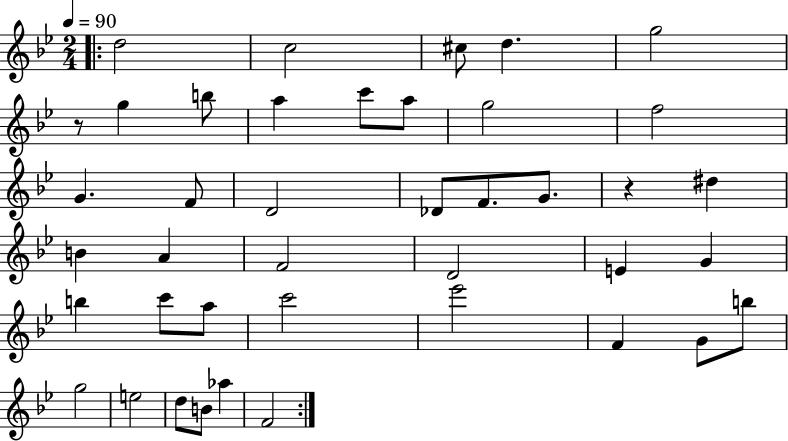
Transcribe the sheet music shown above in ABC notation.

X:1
T:
M:2/4
L:1/8
Q:1/4=90
K:Bb
|: d4 | c4 | ^c d3 | g4 |
z g2 =b | a2 c' a | g4 | f4 |
G3 F | D4 | _D F3/2 G3/2 | z2 ^d2 |
=B2 A2 | F4 | D4 | =E2 G2 |
=b2 c' a | c'4 | e'4 | F2 G =b |
g4 | =e4 | d =B _a2 | F4 :|